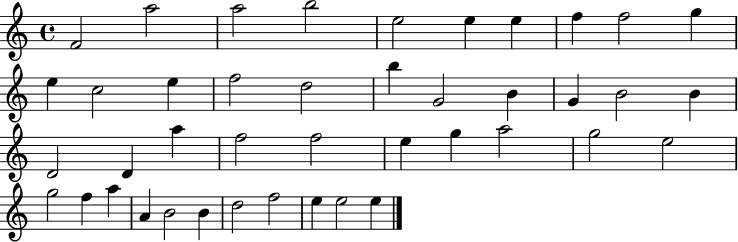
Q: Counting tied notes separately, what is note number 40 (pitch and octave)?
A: E5